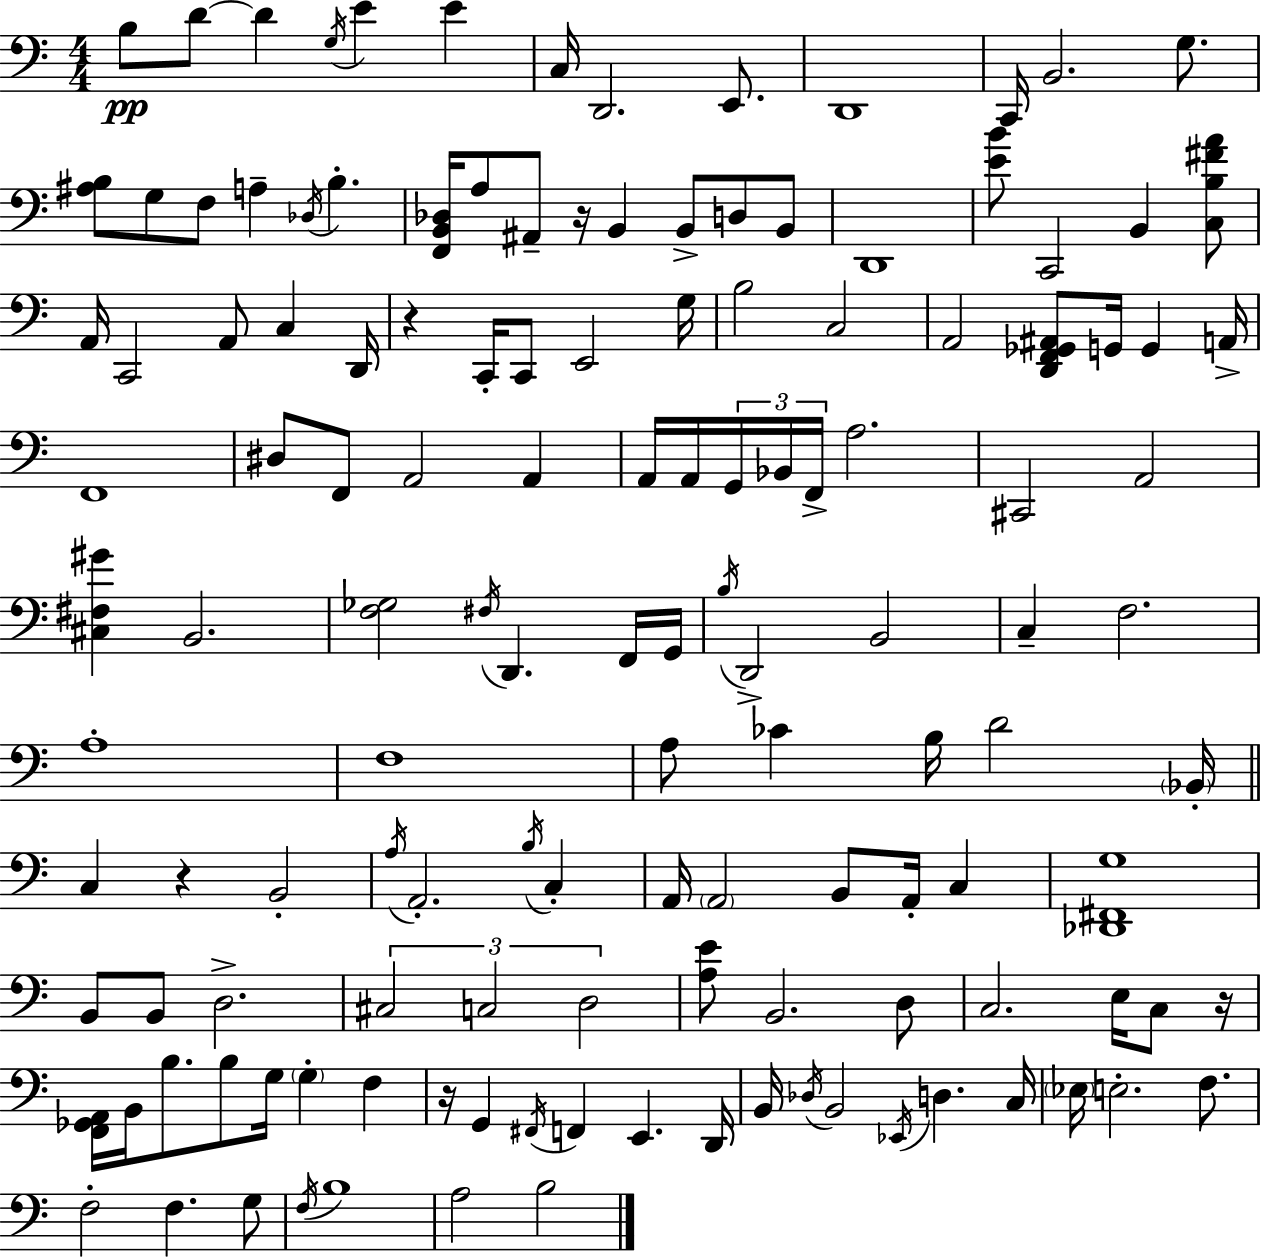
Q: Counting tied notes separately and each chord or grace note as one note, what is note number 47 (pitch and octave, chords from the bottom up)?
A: A2